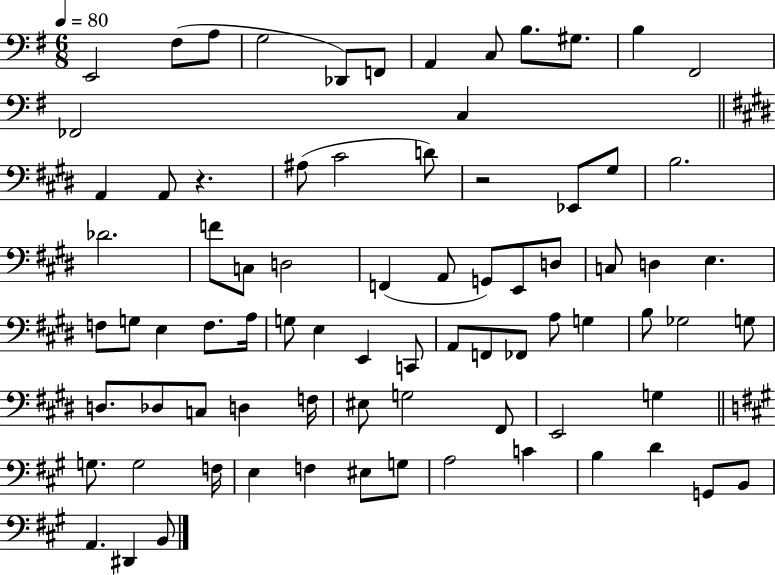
X:1
T:
M:6/8
L:1/8
Q:1/4=80
K:G clef=bass
E,,4 (F, A, | G,4 _D,,) =F,, | A,,2 C, B,3/2 ^G,3/2 | B,2 F,,4 |
_F,,4 C,2 ||
K:E clef=bass
A,,2 A,, z3 | (^A, C4 =D) | z4 _E,, G, | B,6 |
_D6 | =F =C, =D,4 | (=F,,2 A,, =G,,) E,, =D, | =C, =D,2 E,3 |
=F, =G, E,2 =F,3/2 A,/2 | =G, E,2 E,,2 =C,, | A,, =F,, _F,, A, =G,2 | B, _G,4 =G, |
=D,3/2 _D, =C, =D,2 =F,/2 | ^E, =G,4 F,, | E,,4 =G,2 ||
K:A clef=bass
=G,3/2 =G,4 =F,/2 | E,2 =F,2 ^E, =G, | A,4 =C2 | B,2 D2 =G,, B,, |
A,,3 ^D,,2 B,, |]